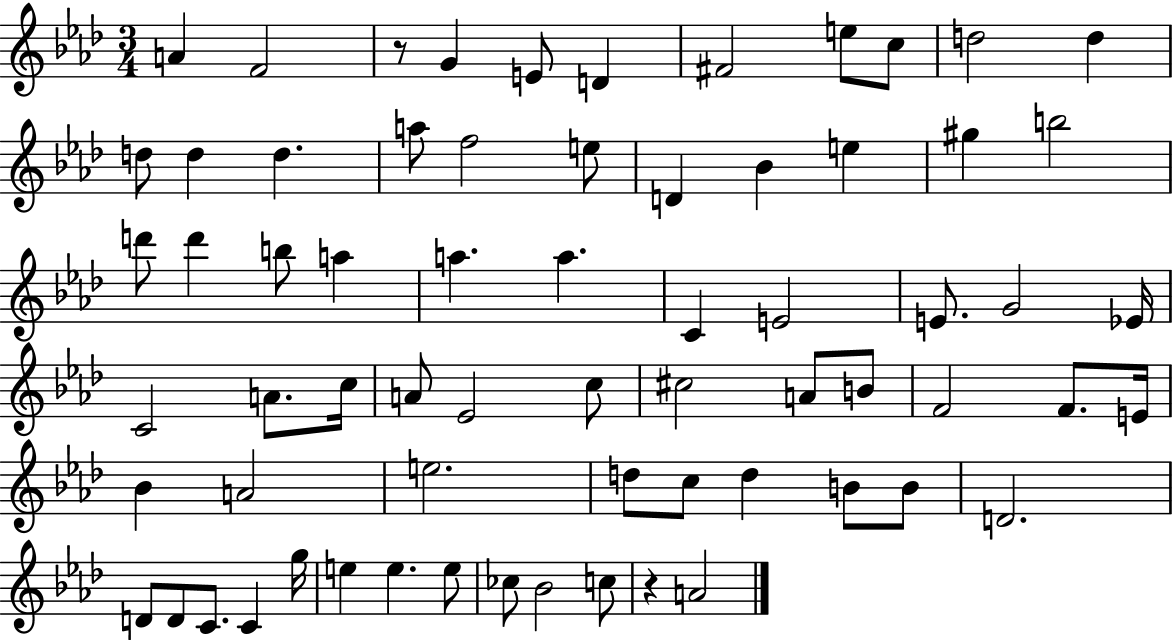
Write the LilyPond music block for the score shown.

{
  \clef treble
  \numericTimeSignature
  \time 3/4
  \key aes \major
  a'4 f'2 | r8 g'4 e'8 d'4 | fis'2 e''8 c''8 | d''2 d''4 | \break d''8 d''4 d''4. | a''8 f''2 e''8 | d'4 bes'4 e''4 | gis''4 b''2 | \break d'''8 d'''4 b''8 a''4 | a''4. a''4. | c'4 e'2 | e'8. g'2 ees'16 | \break c'2 a'8. c''16 | a'8 ees'2 c''8 | cis''2 a'8 b'8 | f'2 f'8. e'16 | \break bes'4 a'2 | e''2. | d''8 c''8 d''4 b'8 b'8 | d'2. | \break d'8 d'8 c'8. c'4 g''16 | e''4 e''4. e''8 | ces''8 bes'2 c''8 | r4 a'2 | \break \bar "|."
}